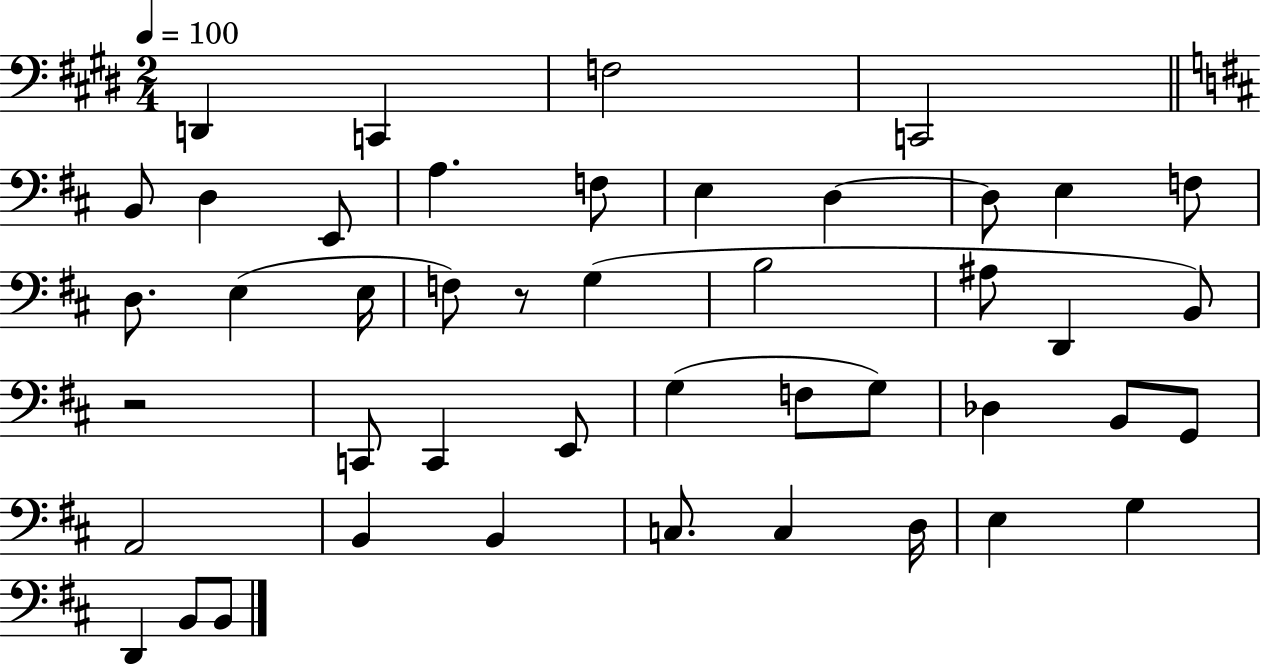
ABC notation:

X:1
T:
M:2/4
L:1/8
Q:1/4=100
K:E clef=bass
=D,,2 =C,,2 | =F,4 | =C,,4 ||
K:Bm clef=bass
B,, D,2 E,, | A,3 =F, | E,2 D,2- | D, E,2 =F, |
D,3/2 (E,2 E,/2 | =F,) z (G,2 | B,4 | ^A, D,,2 B,,) |
z4 | =C,, =C,,2 E,, | (G,2 =F, G,) | _D,2 B,, G,, |
A,,4 | B,,2 B,,2 | =C,3/2 =C,2 D,/2 | E,2 G,2 |
D,,2 B,, B,, |]